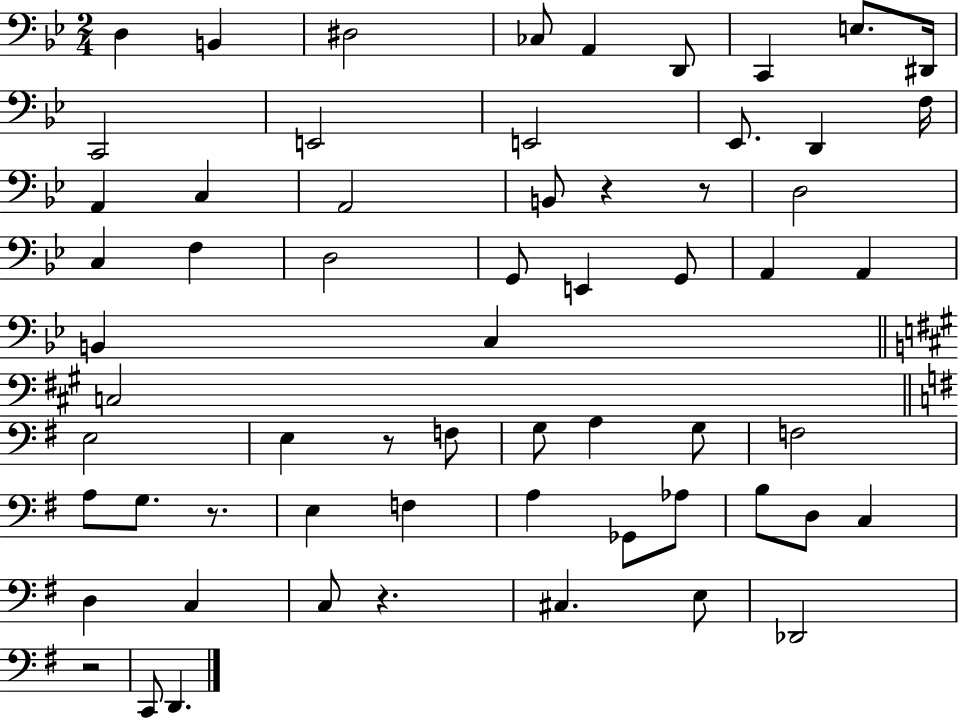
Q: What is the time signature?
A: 2/4